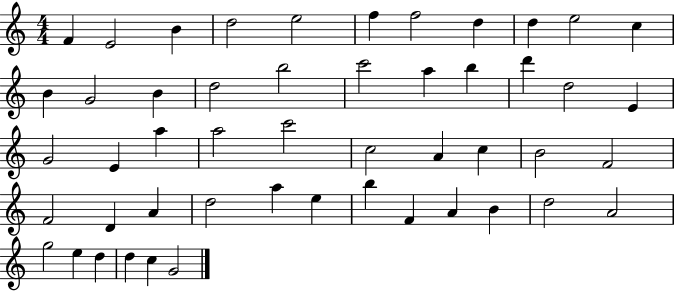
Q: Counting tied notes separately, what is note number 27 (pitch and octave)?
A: C6